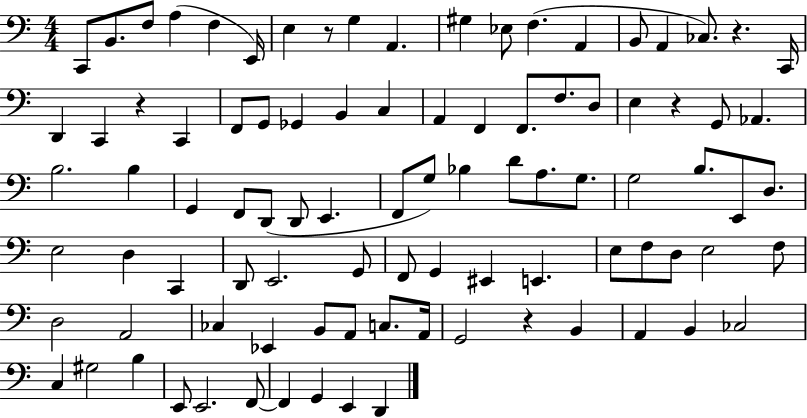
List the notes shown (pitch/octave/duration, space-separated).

C2/e B2/e. F3/e A3/q F3/q E2/s E3/q R/e G3/q A2/q. G#3/q Eb3/e F3/q. A2/q B2/e A2/q Cb3/e. R/q. C2/s D2/q C2/q R/q C2/q F2/e G2/e Gb2/q B2/q C3/q A2/q F2/q F2/e. F3/e. D3/e E3/q R/q G2/e Ab2/q. B3/h. B3/q G2/q F2/e D2/e D2/e E2/q. F2/e G3/e Bb3/q D4/e A3/e. G3/e. G3/h B3/e. E2/e D3/e. E3/h D3/q C2/q D2/e E2/h. G2/e F2/e G2/q E#2/q E2/q. E3/e F3/e D3/e E3/h F3/e D3/h A2/h Cb3/q Eb2/q B2/e A2/e C3/e. A2/s G2/h R/q B2/q A2/q B2/q Cb3/h C3/q G#3/h B3/q E2/e E2/h. F2/e F2/q G2/q E2/q D2/q